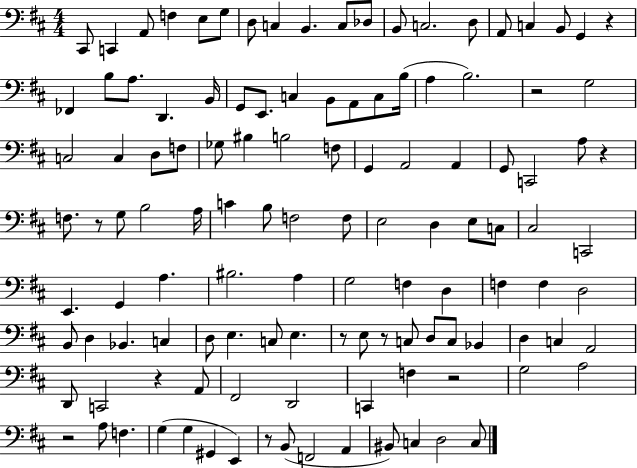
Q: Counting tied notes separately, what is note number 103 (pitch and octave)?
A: E2